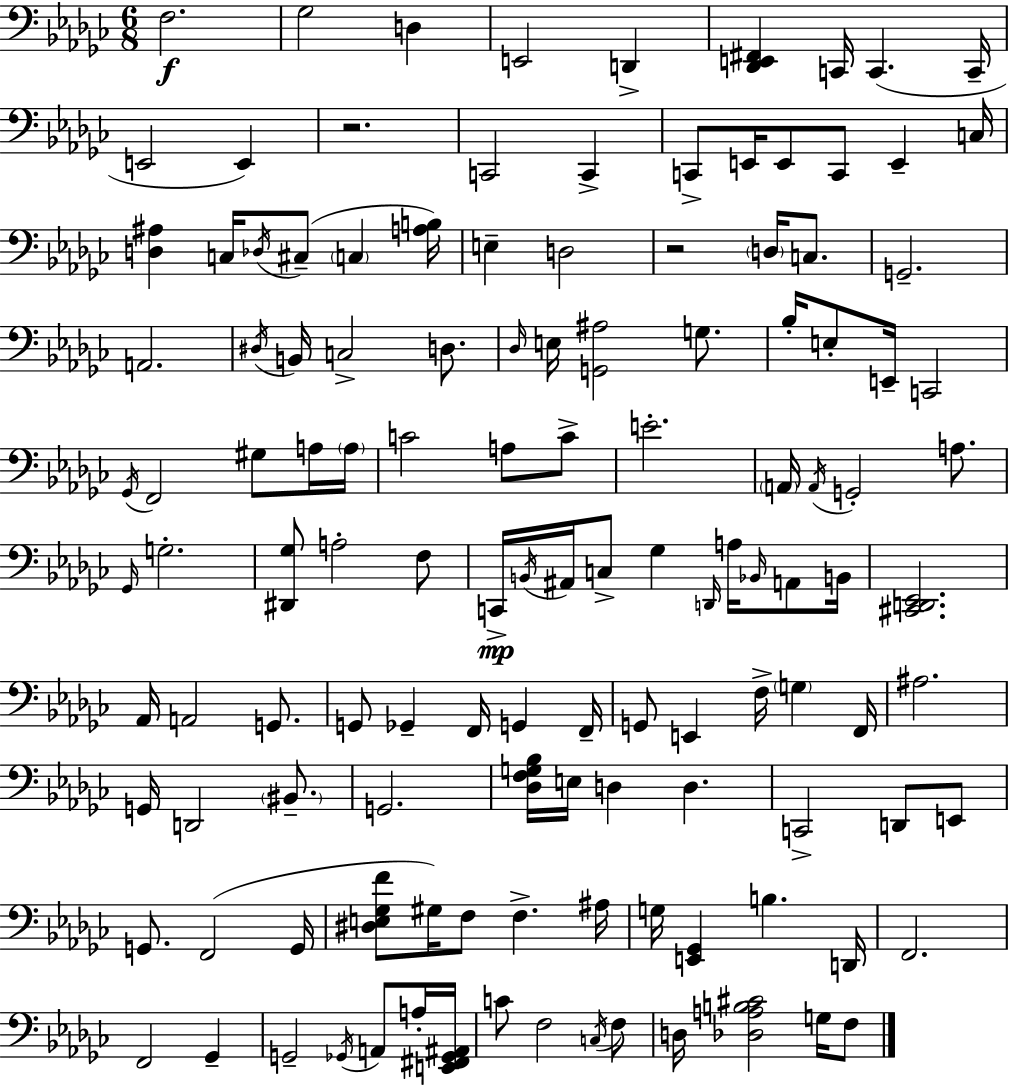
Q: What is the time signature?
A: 6/8